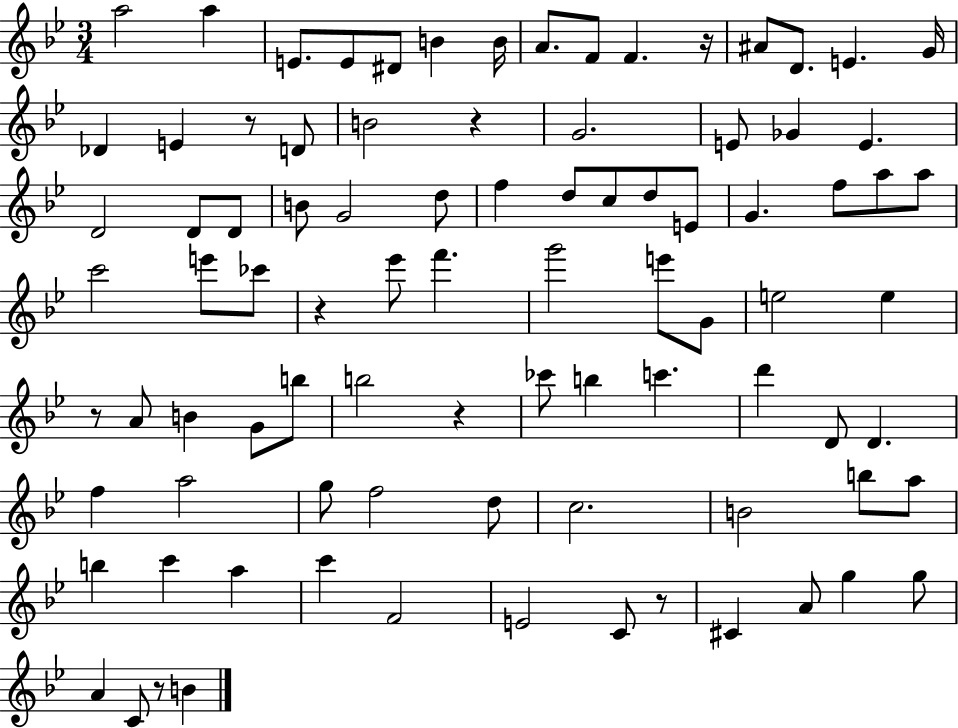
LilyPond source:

{
  \clef treble
  \numericTimeSignature
  \time 3/4
  \key bes \major
  a''2 a''4 | e'8. e'8 dis'8 b'4 b'16 | a'8. f'8 f'4. r16 | ais'8 d'8. e'4. g'16 | \break des'4 e'4 r8 d'8 | b'2 r4 | g'2. | e'8 ges'4 e'4. | \break d'2 d'8 d'8 | b'8 g'2 d''8 | f''4 d''8 c''8 d''8 e'8 | g'4. f''8 a''8 a''8 | \break c'''2 e'''8 ces'''8 | r4 ees'''8 f'''4. | g'''2 e'''8 g'8 | e''2 e''4 | \break r8 a'8 b'4 g'8 b''8 | b''2 r4 | ces'''8 b''4 c'''4. | d'''4 d'8 d'4. | \break f''4 a''2 | g''8 f''2 d''8 | c''2. | b'2 b''8 a''8 | \break b''4 c'''4 a''4 | c'''4 f'2 | e'2 c'8 r8 | cis'4 a'8 g''4 g''8 | \break a'4 c'8 r8 b'4 | \bar "|."
}